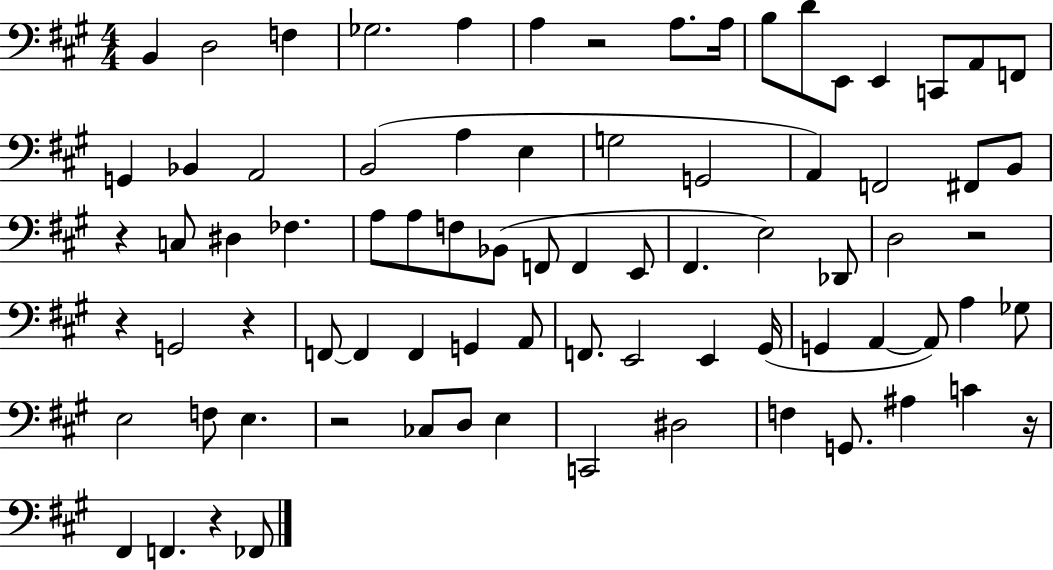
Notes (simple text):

B2/q D3/h F3/q Gb3/h. A3/q A3/q R/h A3/e. A3/s B3/e D4/e E2/e E2/q C2/e A2/e F2/e G2/q Bb2/q A2/h B2/h A3/q E3/q G3/h G2/h A2/q F2/h F#2/e B2/e R/q C3/e D#3/q Fb3/q. A3/e A3/e F3/e Bb2/e F2/e F2/q E2/e F#2/q. E3/h Db2/e D3/h R/h R/q G2/h R/q F2/e F2/q F2/q G2/q A2/e F2/e. E2/h E2/q G#2/s G2/q A2/q A2/e A3/q Gb3/e E3/h F3/e E3/q. R/h Cb3/e D3/e E3/q C2/h D#3/h F3/q G2/e. A#3/q C4/q R/s F#2/q F2/q. R/q Fb2/e